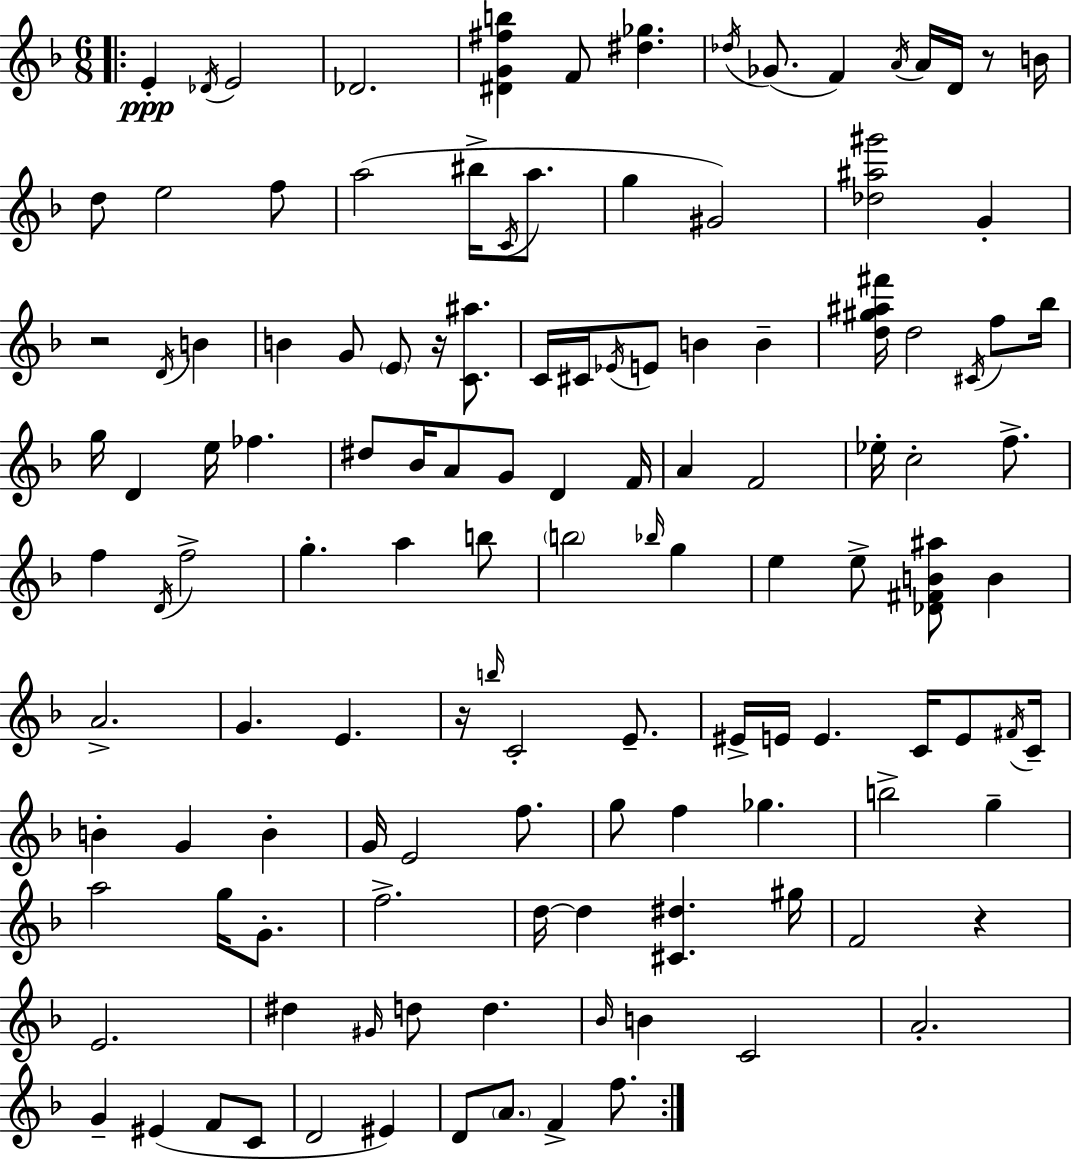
{
  \clef treble
  \numericTimeSignature
  \time 6/8
  \key f \major
  \repeat volta 2 { \bar ".|:" e'4-.\ppp \acciaccatura { des'16 } e'2 | des'2. | <dis' g' fis'' b''>4 f'8 <dis'' ges''>4. | \acciaccatura { des''16 }( ges'8. f'4) \acciaccatura { a'16 } a'16 d'16 r8 b'16 | \break d''8 e''2 f''8 | a''2( bis''16-> \acciaccatura { c'16 } a''8. | g''4 gis'2) | <des'' ais'' gis'''>2 g'4-. | \break r2 \acciaccatura { d'16 } b'4 | b'4 g'8 \parenthesize e'8 r16 <c' ais''>8. | c'16 cis'16 \acciaccatura { ees'16 } e'8 b'4 b'4-- | <d'' gis'' ais'' fis'''>16 d''2 \acciaccatura { cis'16 } f''8 bes''16 | \break g''16 d'4 e''16 fes''4. | dis''8 bes'16 a'8 g'8 d'4 f'16 | a'4 f'2 | ees''16-. c''2-. f''8.-> | \break f''4 \acciaccatura { d'16 } f''2-> | g''4.-. a''4 b''8 | \parenthesize b''2 \grace { bes''16 } g''4 | e''4 e''8-> <des' fis' b' ais''>8 b'4 | \break a'2.-> | g'4. e'4. | r16 \grace { b''16 } c'2-. e'8.-- | eis'16-> e'16 e'4. c'16 e'8 \acciaccatura { fis'16 } c'16-- | \break b'4-. g'4 b'4-. | g'16 e'2 f''8. | g''8 f''4 ges''4. | b''2-> g''4-- | \break a''2 g''16 g'8.-. | f''2.-> | d''16~ d''4 <cis' dis''>4. gis''16 | f'2 r4 | \break e'2. | dis''4 \grace { gis'16 } d''8 d''4. | \grace { bes'16 } b'4 c'2 | a'2.-. | \break g'4-- eis'4( f'8 c'8 | d'2 eis'4) | d'8 \parenthesize a'8. f'4-> f''8. | }
}